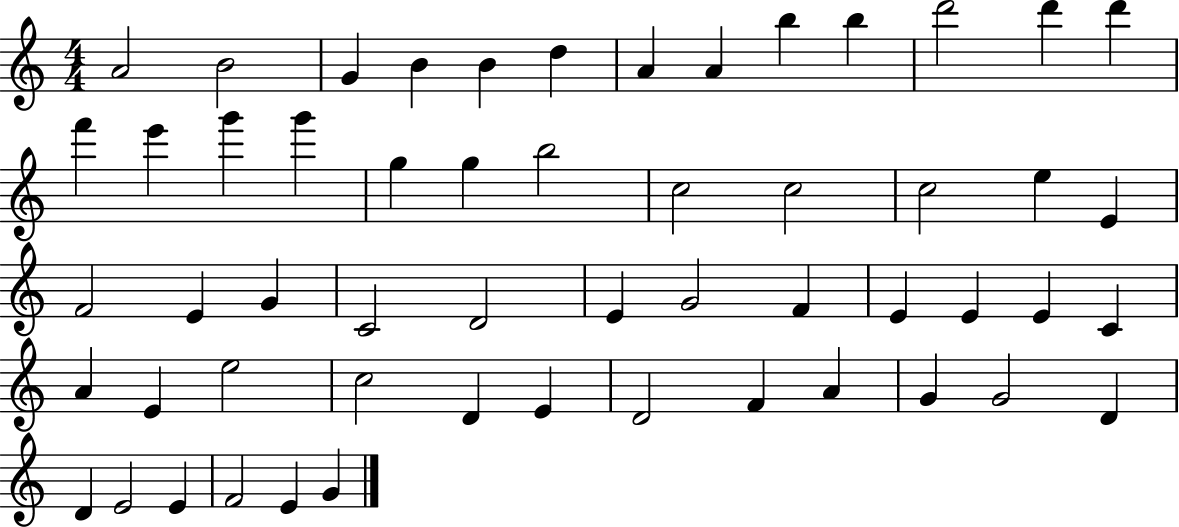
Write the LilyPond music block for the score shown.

{
  \clef treble
  \numericTimeSignature
  \time 4/4
  \key c \major
  a'2 b'2 | g'4 b'4 b'4 d''4 | a'4 a'4 b''4 b''4 | d'''2 d'''4 d'''4 | \break f'''4 e'''4 g'''4 g'''4 | g''4 g''4 b''2 | c''2 c''2 | c''2 e''4 e'4 | \break f'2 e'4 g'4 | c'2 d'2 | e'4 g'2 f'4 | e'4 e'4 e'4 c'4 | \break a'4 e'4 e''2 | c''2 d'4 e'4 | d'2 f'4 a'4 | g'4 g'2 d'4 | \break d'4 e'2 e'4 | f'2 e'4 g'4 | \bar "|."
}